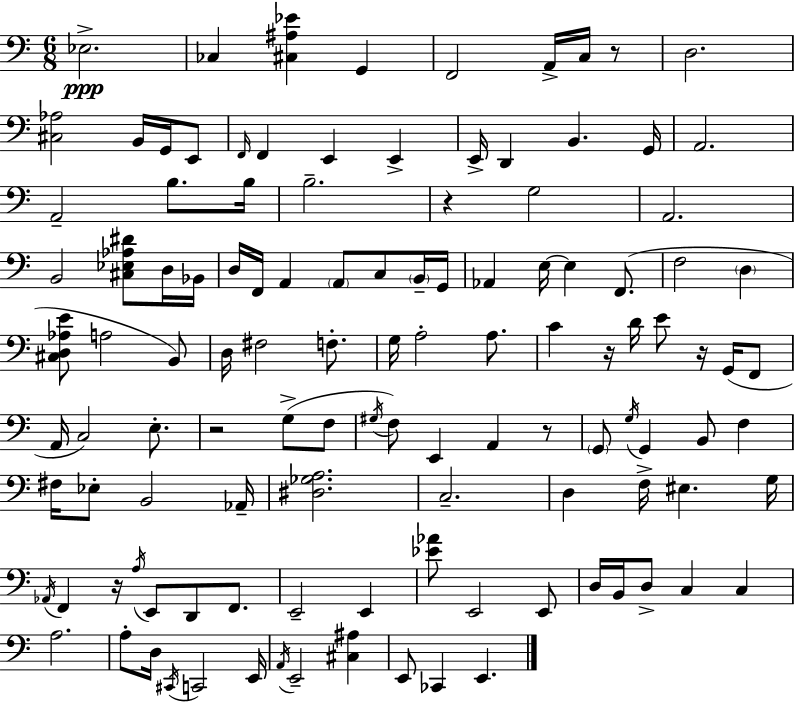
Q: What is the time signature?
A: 6/8